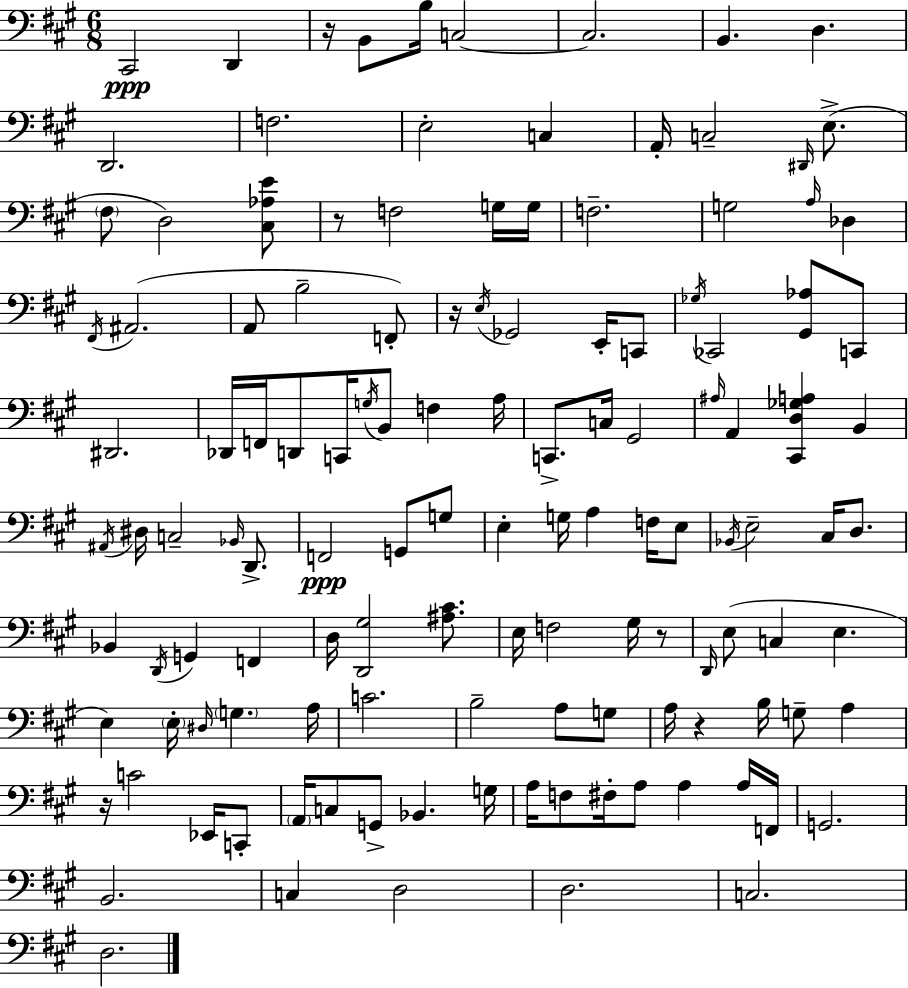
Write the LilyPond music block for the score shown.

{
  \clef bass
  \numericTimeSignature
  \time 6/8
  \key a \major
  cis,2\ppp d,4 | r16 b,8 b16 c2~ | c2. | b,4. d4. | \break d,2. | f2. | e2-. c4 | a,16-. c2-- \grace { dis,16 }( e8.-> | \break \parenthesize fis8 d2) <cis aes e'>8 | r8 f2 g16 g16 | f2.-- | g2 \grace { a16 } des4 | \break \acciaccatura { fis,16 } ais,2.( | a,8 b2-- f,8-.) | r16 \acciaccatura { e16 } ges,2 e,16-. c,8 | \acciaccatura { ges16 } ces,2 <gis, aes>8 c,8 | \break dis,2. | des,16 f,16 d,8 c,16 \acciaccatura { g16 } b,8 f4 a16 | c,8.-> c16 gis,2 | \grace { ais16 } a,4 <cis, d ges a>4 b,4 | \break \acciaccatura { ais,16 } dis16 c2-- \grace { bes,16 } d,8.-> | f,2\ppp g,8 g8 | e4-. g16 a4 f16 e8 | \acciaccatura { bes,16 } e2-- cis16 d8. | \break bes,4 \acciaccatura { d,16 } g,4 f,4 | d16 <d, gis>2 <ais cis'>8. | e16 f2 gis16 r8 | \grace { d,16 } e8( c4 e4. | \break e4) \parenthesize e16-. \grace { dis16 } \parenthesize g4. a16 | c'2. | b2-- a8 g8 | a16 r4 b16 g8-- a4 | \break r16 c'2 ees,16 c,8-. | \parenthesize a,16 c8 g,8-> bes,4. g16 | a16 f8 fis16-. a8 a4 a16 f,16 | g,2. | \break b,2. | c4 d2 | d2. | c2. | \break d2. | \bar "|."
}